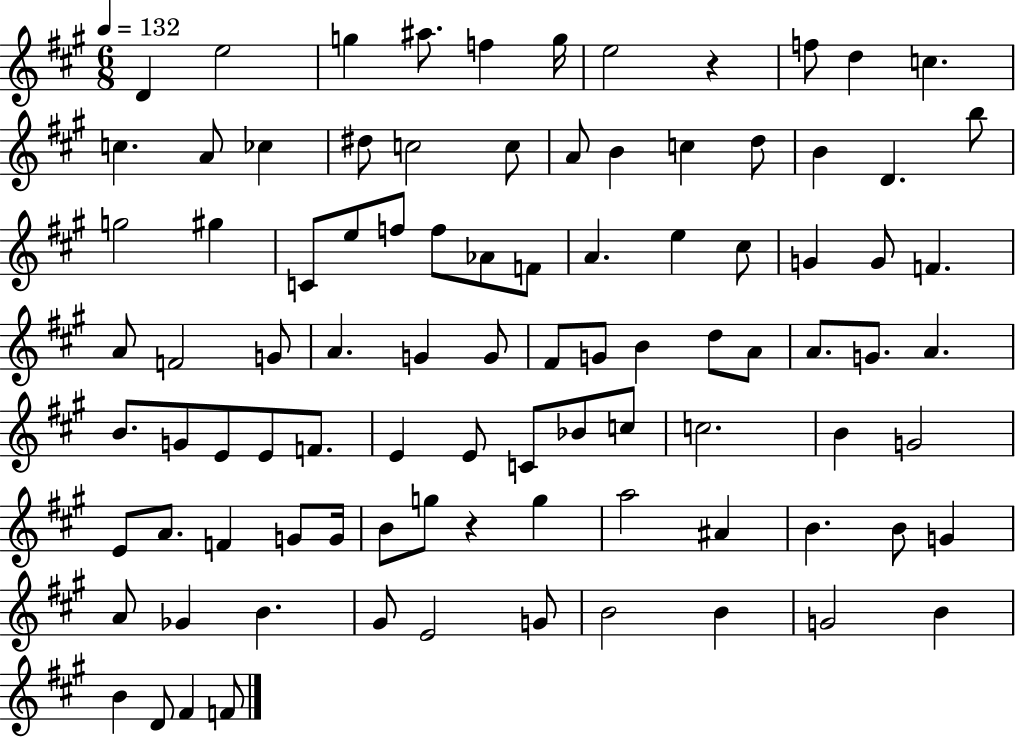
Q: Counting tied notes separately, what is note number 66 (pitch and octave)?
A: A4